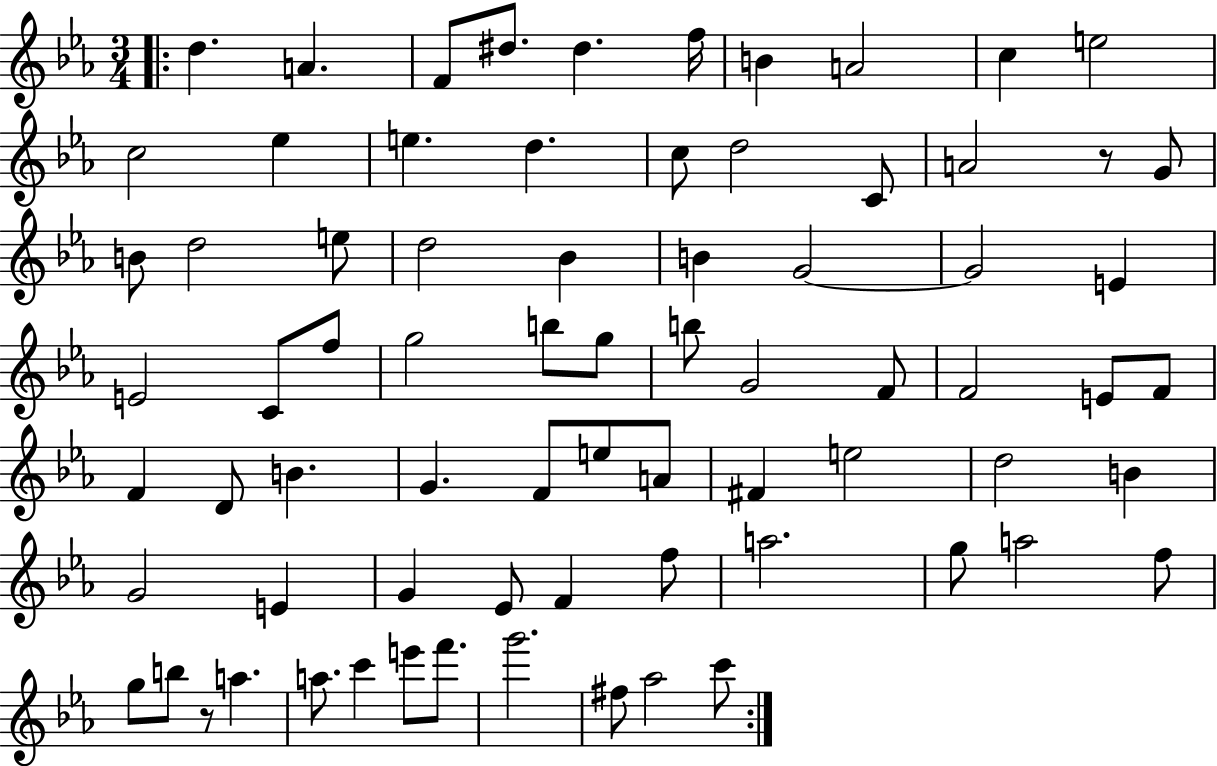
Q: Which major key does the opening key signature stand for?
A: Eb major